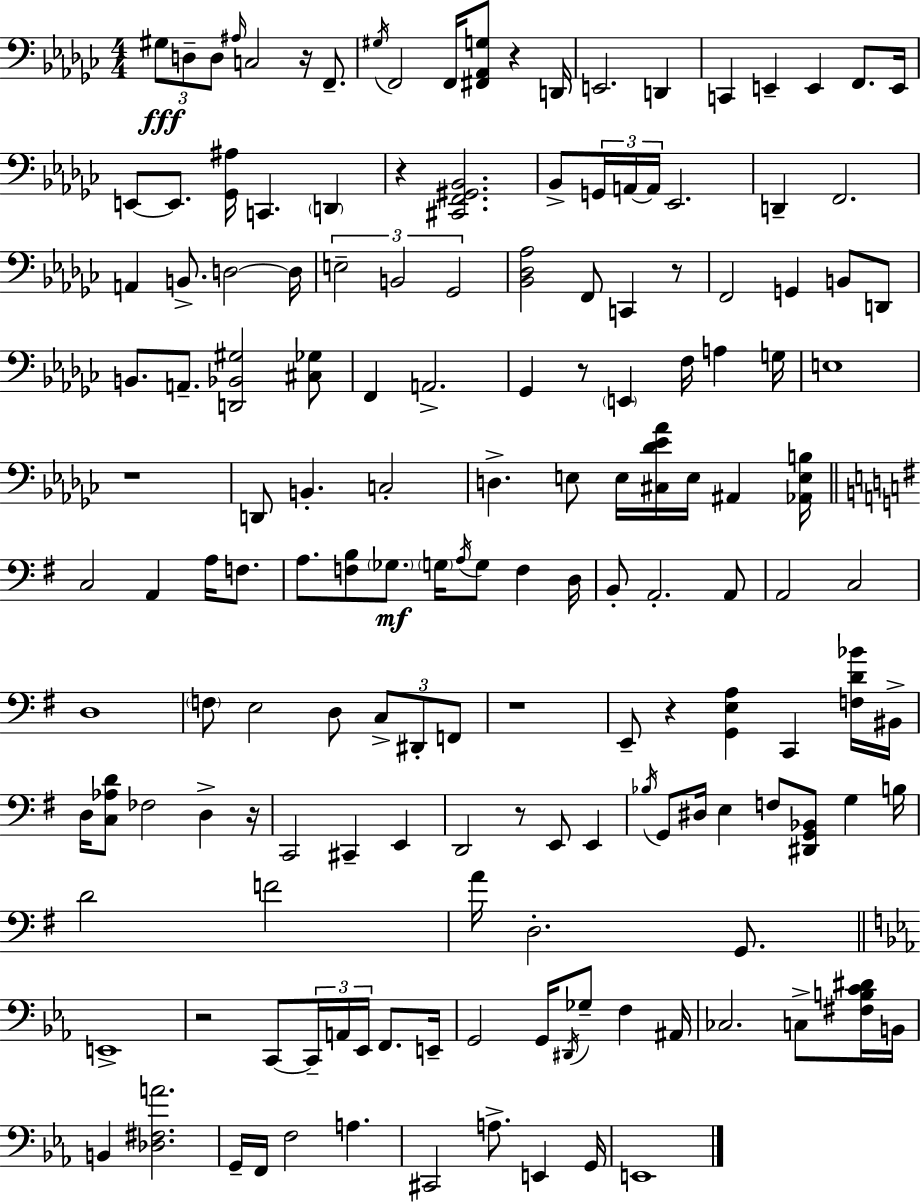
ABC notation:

X:1
T:
M:4/4
L:1/8
K:Ebm clef=bass
(3!fff!^G, !tenuto!=D, =D, {^A,/2} =C,4 z/2 !tenuto!F,,3/2 | {/^G,/2} F,,4 F,,/2 [^F,,A,,=G,] z2 =D,,/2 | =E,,6 =D,,2 | =C,,2 !tenuto!=E,,2 =E,,2 F,,3/2 =E,,/2 |
=E,,- =E,,3/2 [G,,^A,]/2 =C,,3 =D,,2 | z2 [^C,,F,,^G,,B,,]6 | !accent!B,, (3=G,,/2 =A,,/2- =A,,/2 E,,6 | !tenuto!=D,,2 F,,6 |
=A,,2 !accent!=B,,3/2 =D,4- =D,/2 | (3!tenuto!=E,4 =B,,4 G,,4 | [B,,D,A,]4 F,, =C,,2 z | F,,4 =G,,2 =B,, =D,, |
=B,,3/2 !tenuto!=A,,3/2 [=D,,_B,,^G,]4 [^C,_G,] | F,,2 !accent!=A,,6 | G,,2 z =E,,2 F,/2 =A,2 =G,/2 | =E,8 |
z8 | =D,, .=B,,3 .=C,4 | !accent!=D,3 =E, =E,/2 [^C,_D_EA]/2 =E,/2 ^A,,2 [_A,,=E,=B,]/2 ||
K:G clef=bass
C,4 A,,2 A,/2 =F,3/2 | A,3/2 [=F,B,] !mf!_G,3/2 =G,/2 {/A,/2} =G, =F,2 D,/2 | .B,, .A,,6 A,, | A,,4 C,4 |
D,8 | =F, E,4 D, (3!accent!C, .^D,, =F,, | z8 | !tenuto!E,, z2 [G,,E,A,]2 C,,2 [=F,D_B]/2 !accent!^B,,/2 |
D,/2 [C,_A,D] _F,4 !accent!D,2 z/2 | C,,4 !tenuto!^C,,2 E,,2 | D,,4 z E,, E,,2 | {/_B,/2} G,, ^D,/2 E,2 =F, [^D,,G,,_B,,] G,2 =B,/2 |
D4 =F4 | A/2 .D,6 G,,3/2 ||
K:Eb clef=bass
!accent!=E,,8 | z4 C,,- (3!tenuto!C,,/2 =A,,/2 E,,/2 F,,3/2 !tenuto!=E,,/2 | G,,4 G,,/2 {/^D,,/2} !tenuto!_G, F,2 ^A,,/2 | _C,6 !accent!=C, [^F,=B,=C^D]/2 =B,,/2 |
=B,,2 [_D,^F,=A]6 | !tenuto!G,,/2 F,,/2 F,4 =A,3 | ^C,,4 !accent!=A,3/2 =E,,2 G,,/2 | =E,,8 |]